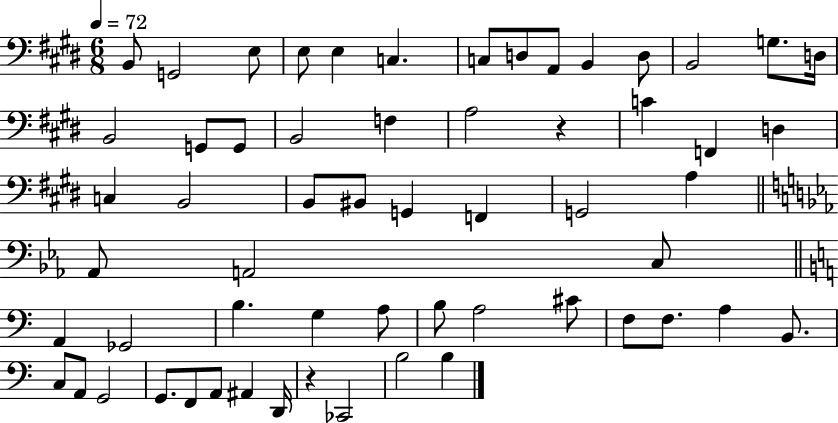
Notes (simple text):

B2/e G2/h E3/e E3/e E3/q C3/q. C3/e D3/e A2/e B2/q D3/e B2/h G3/e. D3/s B2/h G2/e G2/e B2/h F3/q A3/h R/q C4/q F2/q D3/q C3/q B2/h B2/e B#2/e G2/q F2/q G2/h A3/q Ab2/e A2/h C3/e A2/q Gb2/h B3/q. G3/q A3/e B3/e A3/h C#4/e F3/e F3/e. A3/q B2/e. C3/e A2/e G2/h G2/e. F2/e A2/e A#2/q D2/s R/q Cb2/h B3/h B3/q